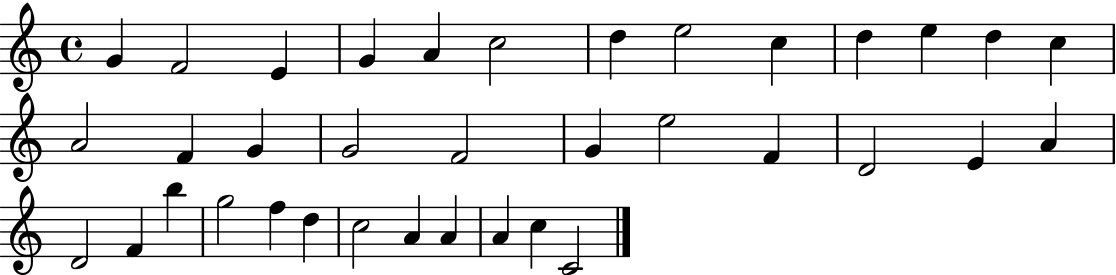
{
  \clef treble
  \time 4/4
  \defaultTimeSignature
  \key c \major
  g'4 f'2 e'4 | g'4 a'4 c''2 | d''4 e''2 c''4 | d''4 e''4 d''4 c''4 | \break a'2 f'4 g'4 | g'2 f'2 | g'4 e''2 f'4 | d'2 e'4 a'4 | \break d'2 f'4 b''4 | g''2 f''4 d''4 | c''2 a'4 a'4 | a'4 c''4 c'2 | \break \bar "|."
}